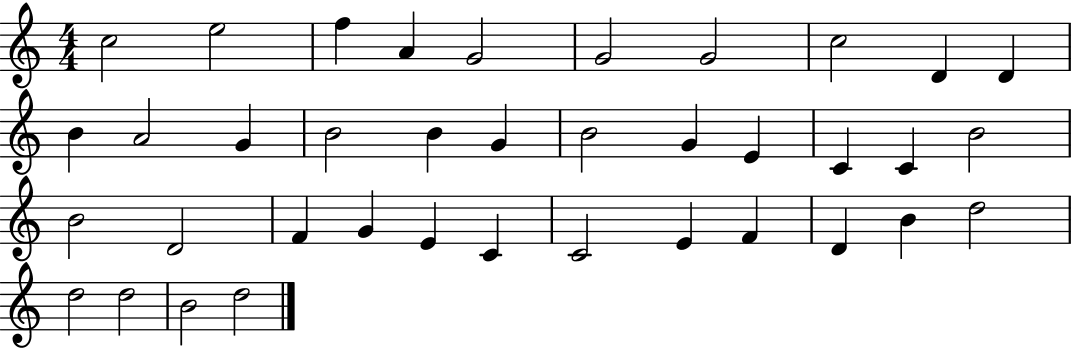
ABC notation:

X:1
T:
M:4/4
L:1/8
K:C
c4 e4 | f2 A2 G4 | G4 G4 | c4 D2 D2 |
B2 A4 G2 | B4 B2 G2 | B4 G2 E2 | C2 C2 B4 |
B4 D4 | F2 G2 E2 C2 | C4 E2 F2 | D2 B2 d4 |
d4 d4 | B4 d4 |]